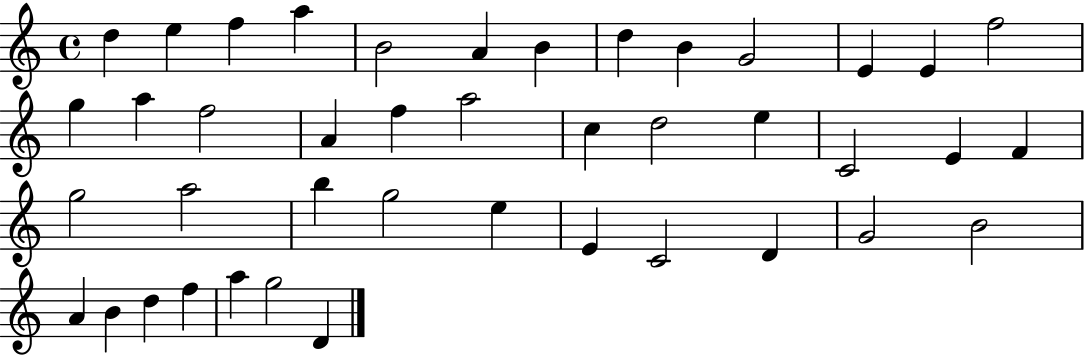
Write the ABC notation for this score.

X:1
T:
M:C
L:1/8
K:C
d2 e2 f2 a2 | B4 A2 B2 | d2 B2 G4 | E2 E2 f4 |
g2 a2 f4 | A2 f2 a4 | c2 d4 e2 | C4 E2 F2 |
g4 a4 | b2 g4 e2 | E2 C4 D2 | G4 B4 |
A2 B2 d2 f2 | a2 g4 D2 |]